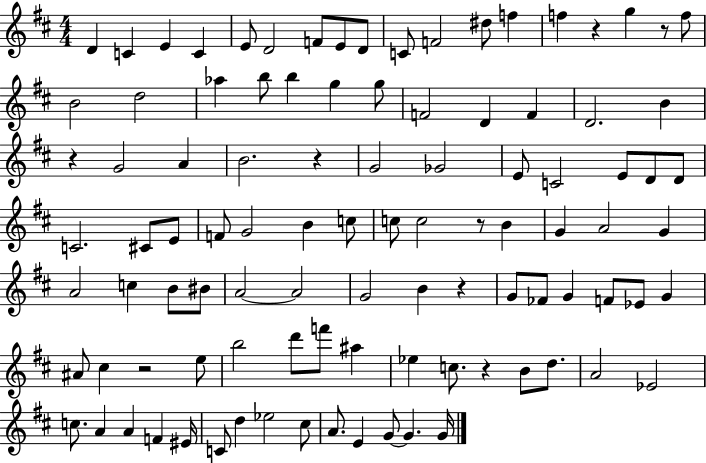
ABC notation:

X:1
T:
M:4/4
L:1/8
K:D
D2 =C2 E2 =C2 | E D4 =F E D | =C =F4 ^d =f2 | =f2 z2 g2 z =f |
B4 d4 | _a2 b b2 g2 g | =F4 D2 =F2 | D6 B2 |
z2 G4 A2 | B6 z2 | G4 _G4 | E =C4 E D D |
=C6 ^C E | =F G4 B2 =c | =c =c4 z B2 | G2 A4 G2 |
A4 =c2 B ^B | A4- A4 | G4 B2 z2 | G _F G2 =F _E G2 |
^A c2 z4 e | b4 d' =f' ^a2 | _e2 =c3/2 z2 B d3/2 | A4 _E4 |
=c3/2 A2 A2 =F2 ^E/2 | =C d2 _e4 ^c | A3/2 E2 G- G3 G/2 |]